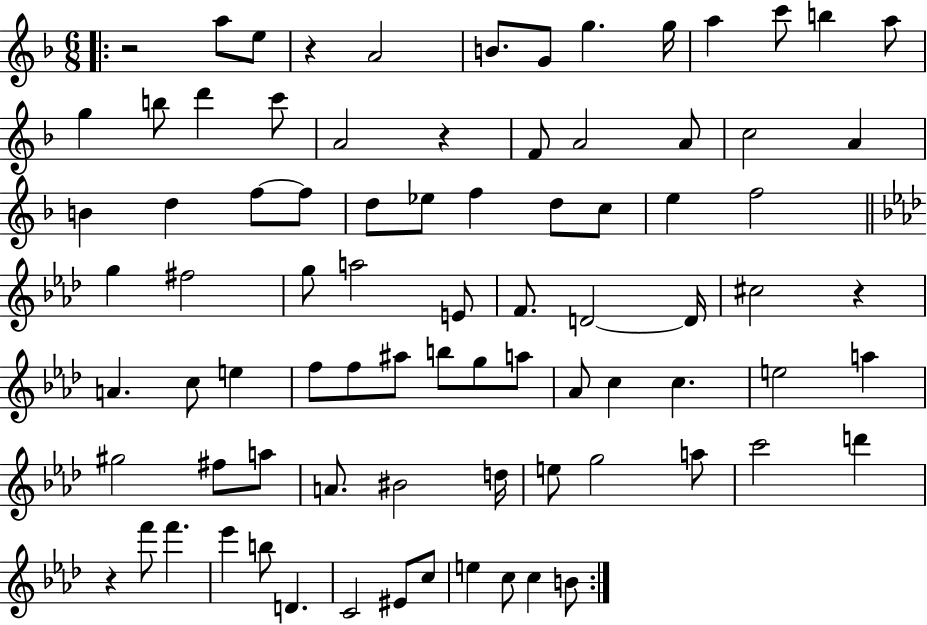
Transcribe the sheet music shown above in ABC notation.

X:1
T:
M:6/8
L:1/8
K:F
|: z4 a e | z2 A4 | =B3/2 G g3 g/2 | a2 c' =b2 a |
g2 =b d'2 c' | A4 z2 | F A4 A | c4 A2 |
=B2 d2 f- f | d _e f2 d c | e2 f4 ||
K:Fm
g2 ^f4 | g =a4 =E | F3/2 =D4- =D/2 | ^c4 z2 |
=A3 c =e2 | f f ^a =b g =a | A c2 c3 | =e4 =a2 |
^g4 ^f =a | =A3/2 ^B4 =d/2 | =e g4 =a | c'4 =d'2 |
z2 f' f'3 | e'2 =b =D3 | C4 ^E c | =e2 c c2 =B :|